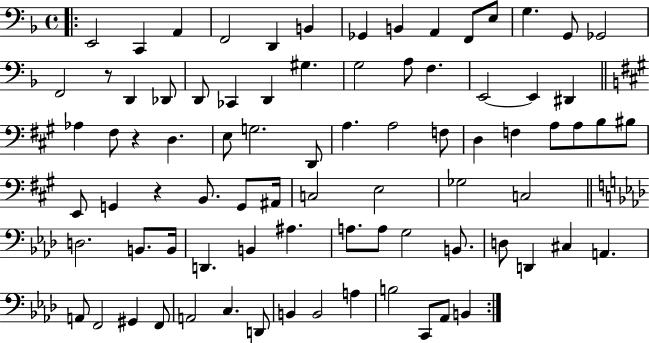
{
  \clef bass
  \time 4/4
  \defaultTimeSignature
  \key f \major
  \repeat volta 2 { \bar ".|:" e,2 c,4 a,4 | f,2 d,4 b,4 | ges,4 b,4 a,4 f,8 e8 | g4. g,8 ges,2 | \break f,2 r8 d,4 des,8 | d,8 ces,4 d,4 gis4. | g2 a8 f4. | e,2~ e,4 dis,4 | \break \bar "||" \break \key a \major aes4 fis8 r4 d4. | e8 g2. d,8 | a4. a2 f8 | d4 f4 a8 a8 b8 bis8 | \break e,8 g,4 r4 b,8. g,8 ais,16 | c2 e2 | ges2 c2 | \bar "||" \break \key aes \major d2. b,8. b,16 | d,4. b,4 ais4. | a8. a8 g2 b,8. | d8 d,4 cis4 a,4. | \break a,8 f,2 gis,4 f,8 | a,2 c4. d,8 | b,4 b,2 a4 | b2 c,8 aes,8 b,4 | \break }
}